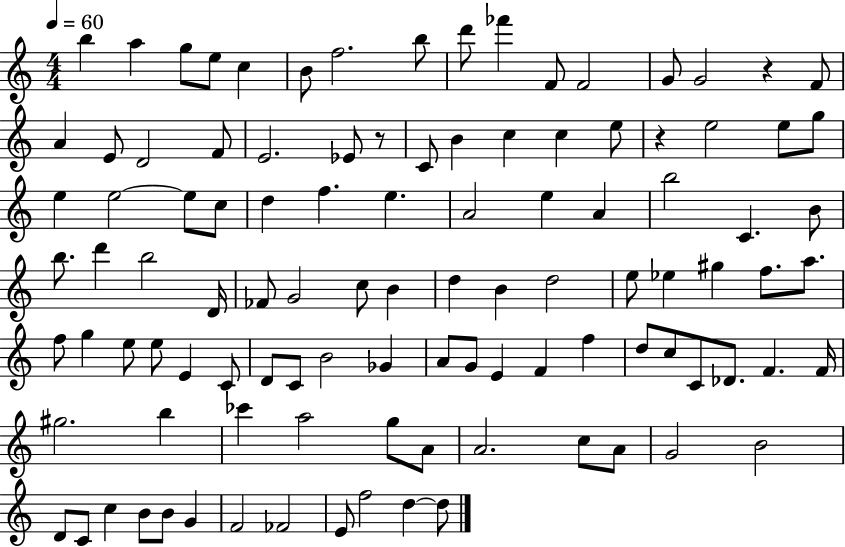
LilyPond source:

{
  \clef treble
  \numericTimeSignature
  \time 4/4
  \key c \major
  \tempo 4 = 60
  b''4 a''4 g''8 e''8 c''4 | b'8 f''2. b''8 | d'''8 fes'''4 f'8 f'2 | g'8 g'2 r4 f'8 | \break a'4 e'8 d'2 f'8 | e'2. ees'8 r8 | c'8 b'4 c''4 c''4 e''8 | r4 e''2 e''8 g''8 | \break e''4 e''2~ e''8 c''8 | d''4 f''4. e''4. | a'2 e''4 a'4 | b''2 c'4. b'8 | \break b''8. d'''4 b''2 d'16 | fes'8 g'2 c''8 b'4 | d''4 b'4 d''2 | e''8 ees''4 gis''4 f''8. a''8. | \break f''8 g''4 e''8 e''8 e'4 c'8 | d'8 c'8 b'2 ges'4 | a'8 g'8 e'4 f'4 f''4 | d''8 c''8 c'8 des'8. f'4. f'16 | \break gis''2. b''4 | ces'''4 a''2 g''8 a'8 | a'2. c''8 a'8 | g'2 b'2 | \break d'8 c'8 c''4 b'8 b'8 g'4 | f'2 fes'2 | e'8 f''2 d''4~ d''8 | \bar "|."
}